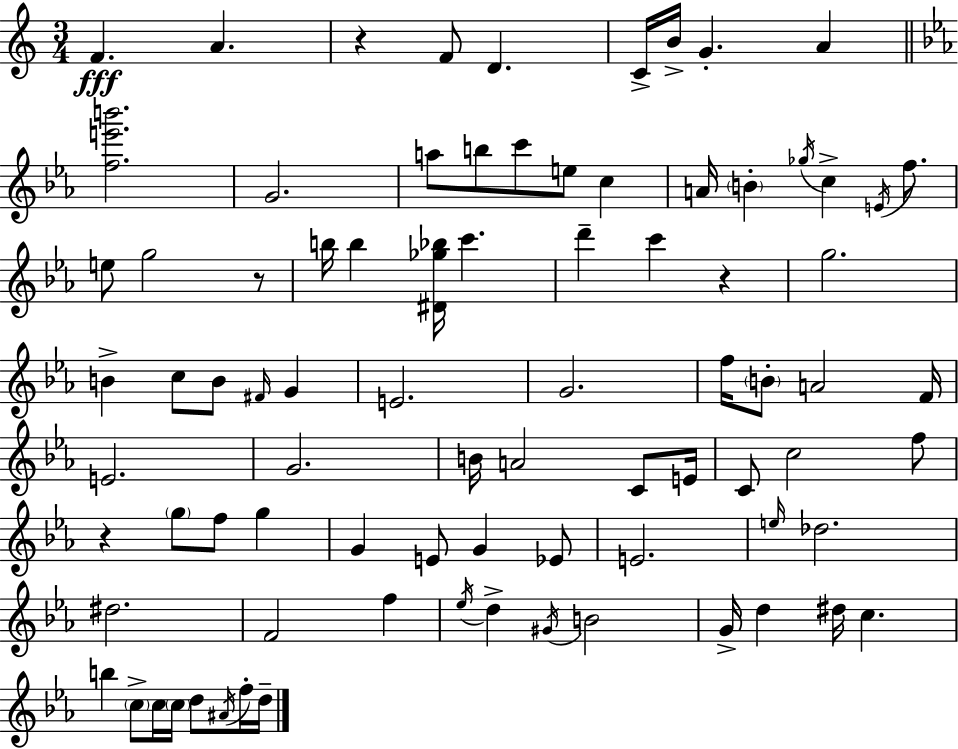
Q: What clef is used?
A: treble